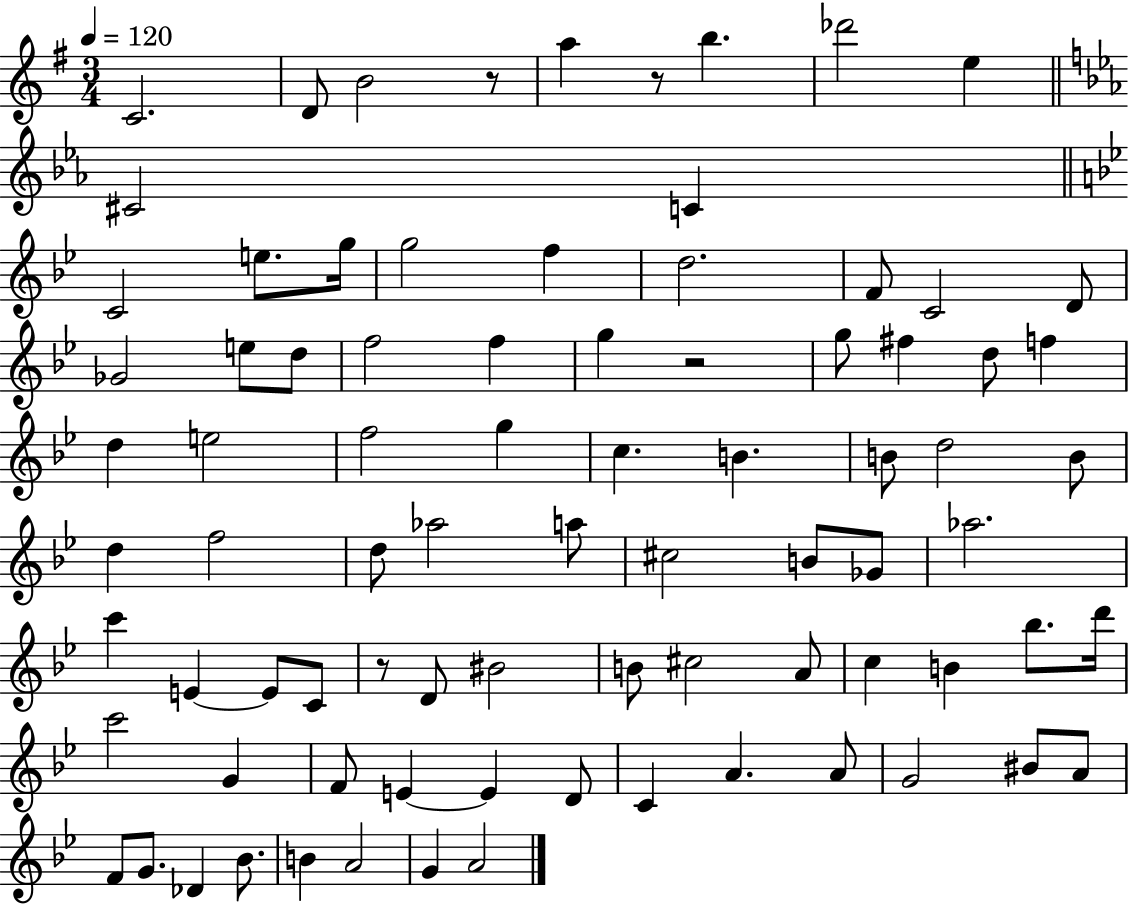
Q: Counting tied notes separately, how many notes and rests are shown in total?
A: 83